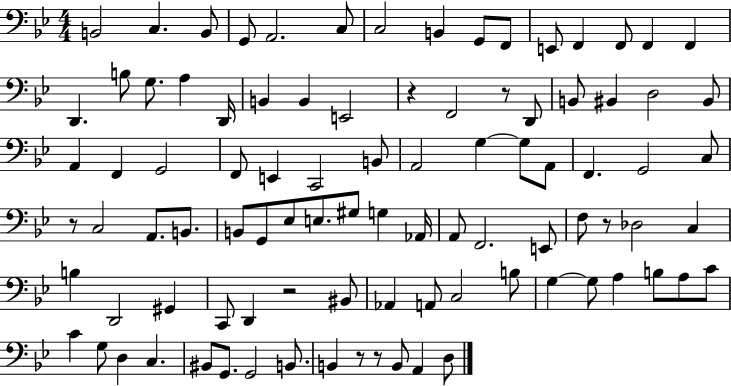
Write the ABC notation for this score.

X:1
T:
M:4/4
L:1/8
K:Bb clef=bass
=B,,4 C,3 =B,, | G,, A,,6 C, | C,4 =B,,2 G,, F,, | =E,, F,,2 F,, F,,2 F,,2 |
D,,3 =B, G,3/2 A,2 D,,/2 | =B,,2 =B,,2 =E,,4 | z2 F,,4 z D,, | =B,, ^B,,2 D,4 ^B,, |
A,,2 F,,2 G,,4 | F,, =E,,2 C,,4 =B,, | A,,4 G,2- G, A,, | F,,3 G,,4 C, |
z C,4 A,,3/2 =B,,3/2 | =B,, G,, E, =E,3/2 ^G, =G,2 _A,,/2 | A,, F,,6 =E,, | F, z _D,4 C,2 |
=B,2 D,,4 ^G,,2 | C,, D,,2 z4 ^B,, | _A,,2 =A,, C,4 =B, | G,2- G, A,2 =B, A, C |
C2 G, D,2 C,3 | ^B,, G,,3/2 G,,4 =B,,3/2 | =B,,2 z z =B,, A,,2 D, |]